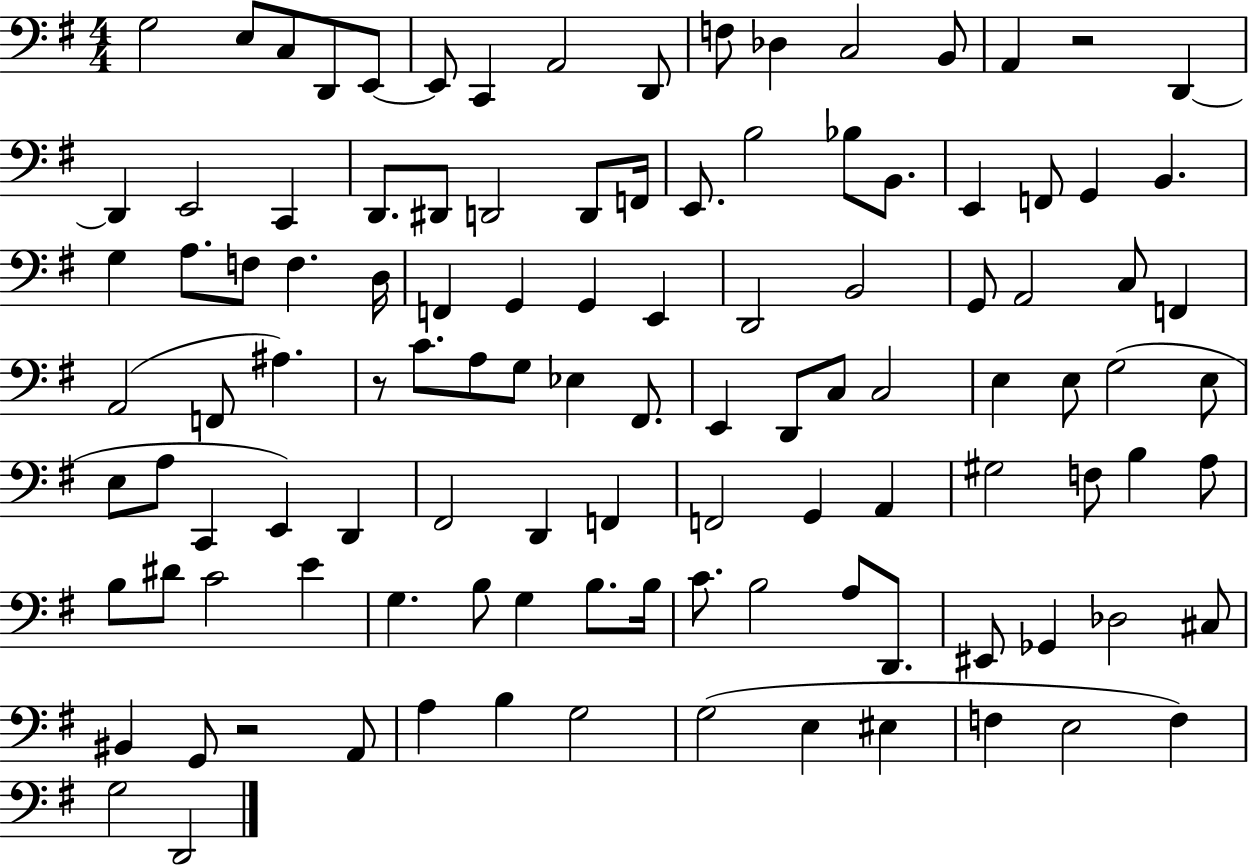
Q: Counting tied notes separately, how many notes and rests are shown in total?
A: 111